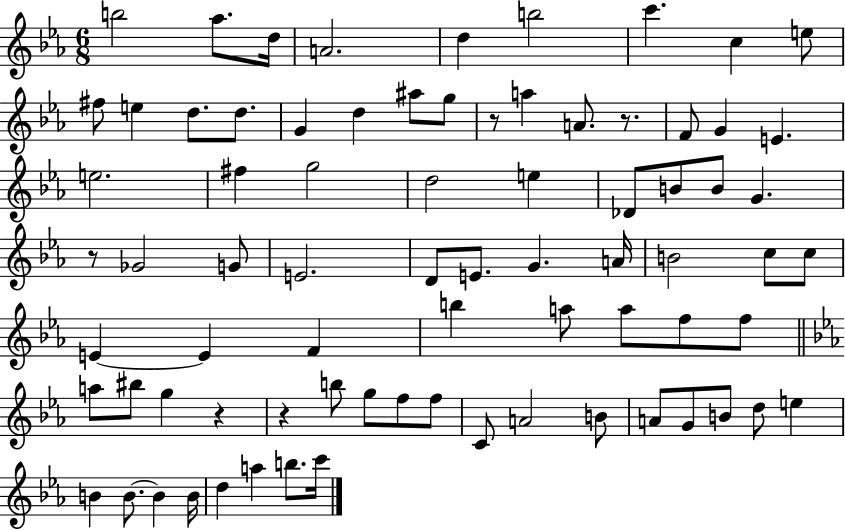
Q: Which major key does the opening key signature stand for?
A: Eb major